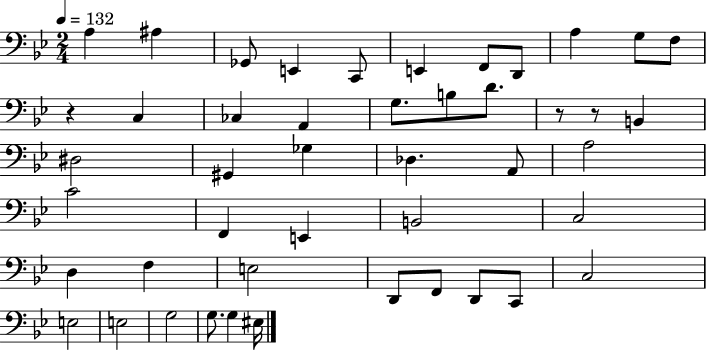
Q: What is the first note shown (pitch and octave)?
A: A3